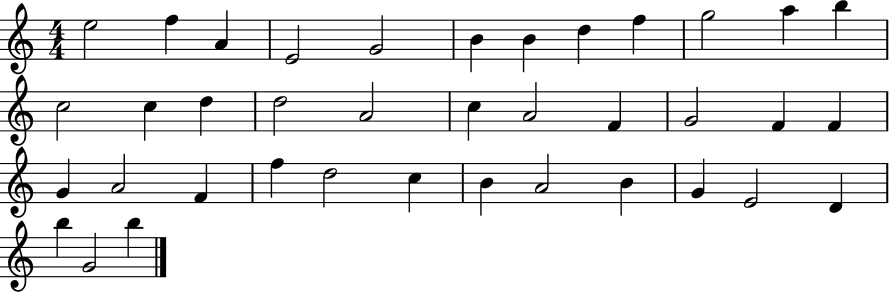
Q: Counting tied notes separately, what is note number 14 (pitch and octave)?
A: C5